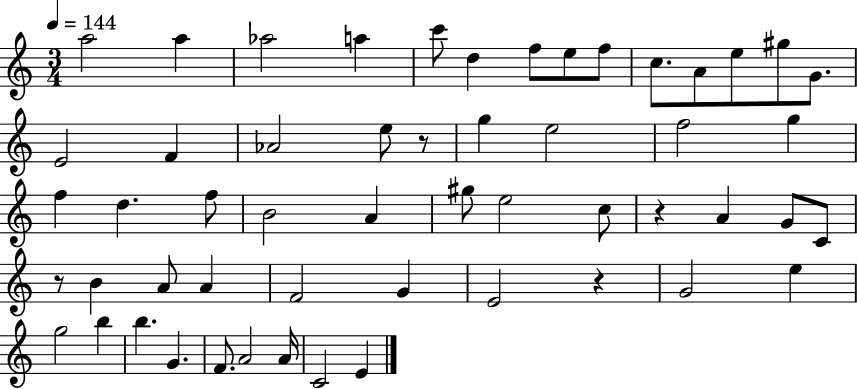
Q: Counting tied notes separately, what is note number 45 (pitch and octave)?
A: G4